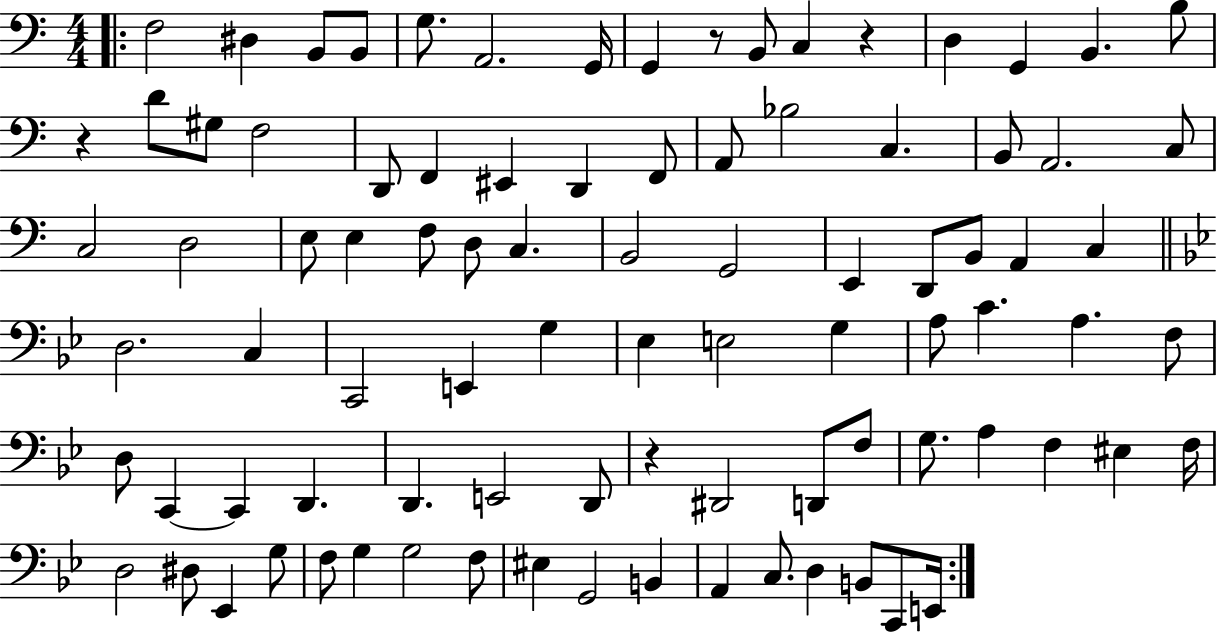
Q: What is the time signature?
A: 4/4